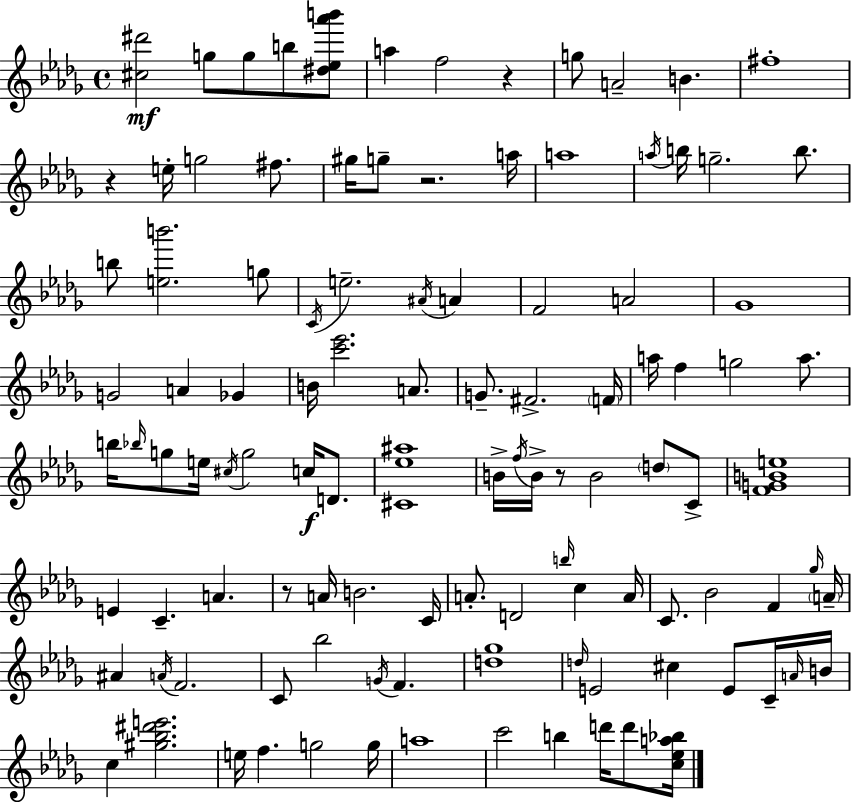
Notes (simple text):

[C#5,D#6]/h G5/e G5/e B5/e [D#5,Eb5,Ab6,B6]/e A5/q F5/h R/q G5/e A4/h B4/q. F#5/w R/q E5/s G5/h F#5/e. G#5/s G5/e R/h. A5/s A5/w {A5/s} B5/s G5/h. B5/e. B5/e [E5,B6]/h. G5/e {C4/s} E5/h. {A#4/s} A4/q F4/h A4/h Gb4/w G4/h A4/q Gb4/q B4/s [C6,Eb6]/h. A4/e. G4/e. F#4/h. F4/s A5/s F5/q G5/h A5/e. B5/s {Bb5/s} G5/e E5/s {C#5/s} G5/h C5/s D4/e. [C#4,Eb5,A#5]/w B4/s {F5/s} B4/s R/e B4/h D5/e C4/e [F4,G4,B4,E5]/w E4/q C4/q. A4/q. R/e A4/s B4/h. C4/s A4/e. D4/h {B5/s} C5/q A4/s C4/e. Bb4/h F4/q {Gb5/s} A4/s A#4/q {A4/s} F4/h. C4/e Bb5/h {G4/s} F4/q. [D5,Gb5]/w {D5/s} E4/h C#5/q E4/e C4/s {A4/s} B4/s C5/q [G#5,Bb5,D#6,E6]/h. E5/s F5/q. G5/h G5/s A5/w C6/h B5/q D6/s D6/e [C5,Eb5,A5,Bb5]/s